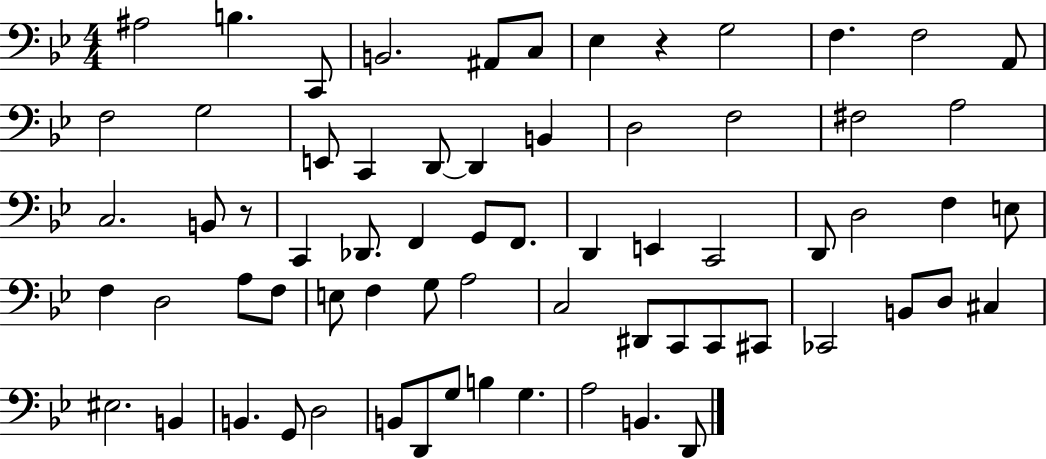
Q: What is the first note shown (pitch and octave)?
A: A#3